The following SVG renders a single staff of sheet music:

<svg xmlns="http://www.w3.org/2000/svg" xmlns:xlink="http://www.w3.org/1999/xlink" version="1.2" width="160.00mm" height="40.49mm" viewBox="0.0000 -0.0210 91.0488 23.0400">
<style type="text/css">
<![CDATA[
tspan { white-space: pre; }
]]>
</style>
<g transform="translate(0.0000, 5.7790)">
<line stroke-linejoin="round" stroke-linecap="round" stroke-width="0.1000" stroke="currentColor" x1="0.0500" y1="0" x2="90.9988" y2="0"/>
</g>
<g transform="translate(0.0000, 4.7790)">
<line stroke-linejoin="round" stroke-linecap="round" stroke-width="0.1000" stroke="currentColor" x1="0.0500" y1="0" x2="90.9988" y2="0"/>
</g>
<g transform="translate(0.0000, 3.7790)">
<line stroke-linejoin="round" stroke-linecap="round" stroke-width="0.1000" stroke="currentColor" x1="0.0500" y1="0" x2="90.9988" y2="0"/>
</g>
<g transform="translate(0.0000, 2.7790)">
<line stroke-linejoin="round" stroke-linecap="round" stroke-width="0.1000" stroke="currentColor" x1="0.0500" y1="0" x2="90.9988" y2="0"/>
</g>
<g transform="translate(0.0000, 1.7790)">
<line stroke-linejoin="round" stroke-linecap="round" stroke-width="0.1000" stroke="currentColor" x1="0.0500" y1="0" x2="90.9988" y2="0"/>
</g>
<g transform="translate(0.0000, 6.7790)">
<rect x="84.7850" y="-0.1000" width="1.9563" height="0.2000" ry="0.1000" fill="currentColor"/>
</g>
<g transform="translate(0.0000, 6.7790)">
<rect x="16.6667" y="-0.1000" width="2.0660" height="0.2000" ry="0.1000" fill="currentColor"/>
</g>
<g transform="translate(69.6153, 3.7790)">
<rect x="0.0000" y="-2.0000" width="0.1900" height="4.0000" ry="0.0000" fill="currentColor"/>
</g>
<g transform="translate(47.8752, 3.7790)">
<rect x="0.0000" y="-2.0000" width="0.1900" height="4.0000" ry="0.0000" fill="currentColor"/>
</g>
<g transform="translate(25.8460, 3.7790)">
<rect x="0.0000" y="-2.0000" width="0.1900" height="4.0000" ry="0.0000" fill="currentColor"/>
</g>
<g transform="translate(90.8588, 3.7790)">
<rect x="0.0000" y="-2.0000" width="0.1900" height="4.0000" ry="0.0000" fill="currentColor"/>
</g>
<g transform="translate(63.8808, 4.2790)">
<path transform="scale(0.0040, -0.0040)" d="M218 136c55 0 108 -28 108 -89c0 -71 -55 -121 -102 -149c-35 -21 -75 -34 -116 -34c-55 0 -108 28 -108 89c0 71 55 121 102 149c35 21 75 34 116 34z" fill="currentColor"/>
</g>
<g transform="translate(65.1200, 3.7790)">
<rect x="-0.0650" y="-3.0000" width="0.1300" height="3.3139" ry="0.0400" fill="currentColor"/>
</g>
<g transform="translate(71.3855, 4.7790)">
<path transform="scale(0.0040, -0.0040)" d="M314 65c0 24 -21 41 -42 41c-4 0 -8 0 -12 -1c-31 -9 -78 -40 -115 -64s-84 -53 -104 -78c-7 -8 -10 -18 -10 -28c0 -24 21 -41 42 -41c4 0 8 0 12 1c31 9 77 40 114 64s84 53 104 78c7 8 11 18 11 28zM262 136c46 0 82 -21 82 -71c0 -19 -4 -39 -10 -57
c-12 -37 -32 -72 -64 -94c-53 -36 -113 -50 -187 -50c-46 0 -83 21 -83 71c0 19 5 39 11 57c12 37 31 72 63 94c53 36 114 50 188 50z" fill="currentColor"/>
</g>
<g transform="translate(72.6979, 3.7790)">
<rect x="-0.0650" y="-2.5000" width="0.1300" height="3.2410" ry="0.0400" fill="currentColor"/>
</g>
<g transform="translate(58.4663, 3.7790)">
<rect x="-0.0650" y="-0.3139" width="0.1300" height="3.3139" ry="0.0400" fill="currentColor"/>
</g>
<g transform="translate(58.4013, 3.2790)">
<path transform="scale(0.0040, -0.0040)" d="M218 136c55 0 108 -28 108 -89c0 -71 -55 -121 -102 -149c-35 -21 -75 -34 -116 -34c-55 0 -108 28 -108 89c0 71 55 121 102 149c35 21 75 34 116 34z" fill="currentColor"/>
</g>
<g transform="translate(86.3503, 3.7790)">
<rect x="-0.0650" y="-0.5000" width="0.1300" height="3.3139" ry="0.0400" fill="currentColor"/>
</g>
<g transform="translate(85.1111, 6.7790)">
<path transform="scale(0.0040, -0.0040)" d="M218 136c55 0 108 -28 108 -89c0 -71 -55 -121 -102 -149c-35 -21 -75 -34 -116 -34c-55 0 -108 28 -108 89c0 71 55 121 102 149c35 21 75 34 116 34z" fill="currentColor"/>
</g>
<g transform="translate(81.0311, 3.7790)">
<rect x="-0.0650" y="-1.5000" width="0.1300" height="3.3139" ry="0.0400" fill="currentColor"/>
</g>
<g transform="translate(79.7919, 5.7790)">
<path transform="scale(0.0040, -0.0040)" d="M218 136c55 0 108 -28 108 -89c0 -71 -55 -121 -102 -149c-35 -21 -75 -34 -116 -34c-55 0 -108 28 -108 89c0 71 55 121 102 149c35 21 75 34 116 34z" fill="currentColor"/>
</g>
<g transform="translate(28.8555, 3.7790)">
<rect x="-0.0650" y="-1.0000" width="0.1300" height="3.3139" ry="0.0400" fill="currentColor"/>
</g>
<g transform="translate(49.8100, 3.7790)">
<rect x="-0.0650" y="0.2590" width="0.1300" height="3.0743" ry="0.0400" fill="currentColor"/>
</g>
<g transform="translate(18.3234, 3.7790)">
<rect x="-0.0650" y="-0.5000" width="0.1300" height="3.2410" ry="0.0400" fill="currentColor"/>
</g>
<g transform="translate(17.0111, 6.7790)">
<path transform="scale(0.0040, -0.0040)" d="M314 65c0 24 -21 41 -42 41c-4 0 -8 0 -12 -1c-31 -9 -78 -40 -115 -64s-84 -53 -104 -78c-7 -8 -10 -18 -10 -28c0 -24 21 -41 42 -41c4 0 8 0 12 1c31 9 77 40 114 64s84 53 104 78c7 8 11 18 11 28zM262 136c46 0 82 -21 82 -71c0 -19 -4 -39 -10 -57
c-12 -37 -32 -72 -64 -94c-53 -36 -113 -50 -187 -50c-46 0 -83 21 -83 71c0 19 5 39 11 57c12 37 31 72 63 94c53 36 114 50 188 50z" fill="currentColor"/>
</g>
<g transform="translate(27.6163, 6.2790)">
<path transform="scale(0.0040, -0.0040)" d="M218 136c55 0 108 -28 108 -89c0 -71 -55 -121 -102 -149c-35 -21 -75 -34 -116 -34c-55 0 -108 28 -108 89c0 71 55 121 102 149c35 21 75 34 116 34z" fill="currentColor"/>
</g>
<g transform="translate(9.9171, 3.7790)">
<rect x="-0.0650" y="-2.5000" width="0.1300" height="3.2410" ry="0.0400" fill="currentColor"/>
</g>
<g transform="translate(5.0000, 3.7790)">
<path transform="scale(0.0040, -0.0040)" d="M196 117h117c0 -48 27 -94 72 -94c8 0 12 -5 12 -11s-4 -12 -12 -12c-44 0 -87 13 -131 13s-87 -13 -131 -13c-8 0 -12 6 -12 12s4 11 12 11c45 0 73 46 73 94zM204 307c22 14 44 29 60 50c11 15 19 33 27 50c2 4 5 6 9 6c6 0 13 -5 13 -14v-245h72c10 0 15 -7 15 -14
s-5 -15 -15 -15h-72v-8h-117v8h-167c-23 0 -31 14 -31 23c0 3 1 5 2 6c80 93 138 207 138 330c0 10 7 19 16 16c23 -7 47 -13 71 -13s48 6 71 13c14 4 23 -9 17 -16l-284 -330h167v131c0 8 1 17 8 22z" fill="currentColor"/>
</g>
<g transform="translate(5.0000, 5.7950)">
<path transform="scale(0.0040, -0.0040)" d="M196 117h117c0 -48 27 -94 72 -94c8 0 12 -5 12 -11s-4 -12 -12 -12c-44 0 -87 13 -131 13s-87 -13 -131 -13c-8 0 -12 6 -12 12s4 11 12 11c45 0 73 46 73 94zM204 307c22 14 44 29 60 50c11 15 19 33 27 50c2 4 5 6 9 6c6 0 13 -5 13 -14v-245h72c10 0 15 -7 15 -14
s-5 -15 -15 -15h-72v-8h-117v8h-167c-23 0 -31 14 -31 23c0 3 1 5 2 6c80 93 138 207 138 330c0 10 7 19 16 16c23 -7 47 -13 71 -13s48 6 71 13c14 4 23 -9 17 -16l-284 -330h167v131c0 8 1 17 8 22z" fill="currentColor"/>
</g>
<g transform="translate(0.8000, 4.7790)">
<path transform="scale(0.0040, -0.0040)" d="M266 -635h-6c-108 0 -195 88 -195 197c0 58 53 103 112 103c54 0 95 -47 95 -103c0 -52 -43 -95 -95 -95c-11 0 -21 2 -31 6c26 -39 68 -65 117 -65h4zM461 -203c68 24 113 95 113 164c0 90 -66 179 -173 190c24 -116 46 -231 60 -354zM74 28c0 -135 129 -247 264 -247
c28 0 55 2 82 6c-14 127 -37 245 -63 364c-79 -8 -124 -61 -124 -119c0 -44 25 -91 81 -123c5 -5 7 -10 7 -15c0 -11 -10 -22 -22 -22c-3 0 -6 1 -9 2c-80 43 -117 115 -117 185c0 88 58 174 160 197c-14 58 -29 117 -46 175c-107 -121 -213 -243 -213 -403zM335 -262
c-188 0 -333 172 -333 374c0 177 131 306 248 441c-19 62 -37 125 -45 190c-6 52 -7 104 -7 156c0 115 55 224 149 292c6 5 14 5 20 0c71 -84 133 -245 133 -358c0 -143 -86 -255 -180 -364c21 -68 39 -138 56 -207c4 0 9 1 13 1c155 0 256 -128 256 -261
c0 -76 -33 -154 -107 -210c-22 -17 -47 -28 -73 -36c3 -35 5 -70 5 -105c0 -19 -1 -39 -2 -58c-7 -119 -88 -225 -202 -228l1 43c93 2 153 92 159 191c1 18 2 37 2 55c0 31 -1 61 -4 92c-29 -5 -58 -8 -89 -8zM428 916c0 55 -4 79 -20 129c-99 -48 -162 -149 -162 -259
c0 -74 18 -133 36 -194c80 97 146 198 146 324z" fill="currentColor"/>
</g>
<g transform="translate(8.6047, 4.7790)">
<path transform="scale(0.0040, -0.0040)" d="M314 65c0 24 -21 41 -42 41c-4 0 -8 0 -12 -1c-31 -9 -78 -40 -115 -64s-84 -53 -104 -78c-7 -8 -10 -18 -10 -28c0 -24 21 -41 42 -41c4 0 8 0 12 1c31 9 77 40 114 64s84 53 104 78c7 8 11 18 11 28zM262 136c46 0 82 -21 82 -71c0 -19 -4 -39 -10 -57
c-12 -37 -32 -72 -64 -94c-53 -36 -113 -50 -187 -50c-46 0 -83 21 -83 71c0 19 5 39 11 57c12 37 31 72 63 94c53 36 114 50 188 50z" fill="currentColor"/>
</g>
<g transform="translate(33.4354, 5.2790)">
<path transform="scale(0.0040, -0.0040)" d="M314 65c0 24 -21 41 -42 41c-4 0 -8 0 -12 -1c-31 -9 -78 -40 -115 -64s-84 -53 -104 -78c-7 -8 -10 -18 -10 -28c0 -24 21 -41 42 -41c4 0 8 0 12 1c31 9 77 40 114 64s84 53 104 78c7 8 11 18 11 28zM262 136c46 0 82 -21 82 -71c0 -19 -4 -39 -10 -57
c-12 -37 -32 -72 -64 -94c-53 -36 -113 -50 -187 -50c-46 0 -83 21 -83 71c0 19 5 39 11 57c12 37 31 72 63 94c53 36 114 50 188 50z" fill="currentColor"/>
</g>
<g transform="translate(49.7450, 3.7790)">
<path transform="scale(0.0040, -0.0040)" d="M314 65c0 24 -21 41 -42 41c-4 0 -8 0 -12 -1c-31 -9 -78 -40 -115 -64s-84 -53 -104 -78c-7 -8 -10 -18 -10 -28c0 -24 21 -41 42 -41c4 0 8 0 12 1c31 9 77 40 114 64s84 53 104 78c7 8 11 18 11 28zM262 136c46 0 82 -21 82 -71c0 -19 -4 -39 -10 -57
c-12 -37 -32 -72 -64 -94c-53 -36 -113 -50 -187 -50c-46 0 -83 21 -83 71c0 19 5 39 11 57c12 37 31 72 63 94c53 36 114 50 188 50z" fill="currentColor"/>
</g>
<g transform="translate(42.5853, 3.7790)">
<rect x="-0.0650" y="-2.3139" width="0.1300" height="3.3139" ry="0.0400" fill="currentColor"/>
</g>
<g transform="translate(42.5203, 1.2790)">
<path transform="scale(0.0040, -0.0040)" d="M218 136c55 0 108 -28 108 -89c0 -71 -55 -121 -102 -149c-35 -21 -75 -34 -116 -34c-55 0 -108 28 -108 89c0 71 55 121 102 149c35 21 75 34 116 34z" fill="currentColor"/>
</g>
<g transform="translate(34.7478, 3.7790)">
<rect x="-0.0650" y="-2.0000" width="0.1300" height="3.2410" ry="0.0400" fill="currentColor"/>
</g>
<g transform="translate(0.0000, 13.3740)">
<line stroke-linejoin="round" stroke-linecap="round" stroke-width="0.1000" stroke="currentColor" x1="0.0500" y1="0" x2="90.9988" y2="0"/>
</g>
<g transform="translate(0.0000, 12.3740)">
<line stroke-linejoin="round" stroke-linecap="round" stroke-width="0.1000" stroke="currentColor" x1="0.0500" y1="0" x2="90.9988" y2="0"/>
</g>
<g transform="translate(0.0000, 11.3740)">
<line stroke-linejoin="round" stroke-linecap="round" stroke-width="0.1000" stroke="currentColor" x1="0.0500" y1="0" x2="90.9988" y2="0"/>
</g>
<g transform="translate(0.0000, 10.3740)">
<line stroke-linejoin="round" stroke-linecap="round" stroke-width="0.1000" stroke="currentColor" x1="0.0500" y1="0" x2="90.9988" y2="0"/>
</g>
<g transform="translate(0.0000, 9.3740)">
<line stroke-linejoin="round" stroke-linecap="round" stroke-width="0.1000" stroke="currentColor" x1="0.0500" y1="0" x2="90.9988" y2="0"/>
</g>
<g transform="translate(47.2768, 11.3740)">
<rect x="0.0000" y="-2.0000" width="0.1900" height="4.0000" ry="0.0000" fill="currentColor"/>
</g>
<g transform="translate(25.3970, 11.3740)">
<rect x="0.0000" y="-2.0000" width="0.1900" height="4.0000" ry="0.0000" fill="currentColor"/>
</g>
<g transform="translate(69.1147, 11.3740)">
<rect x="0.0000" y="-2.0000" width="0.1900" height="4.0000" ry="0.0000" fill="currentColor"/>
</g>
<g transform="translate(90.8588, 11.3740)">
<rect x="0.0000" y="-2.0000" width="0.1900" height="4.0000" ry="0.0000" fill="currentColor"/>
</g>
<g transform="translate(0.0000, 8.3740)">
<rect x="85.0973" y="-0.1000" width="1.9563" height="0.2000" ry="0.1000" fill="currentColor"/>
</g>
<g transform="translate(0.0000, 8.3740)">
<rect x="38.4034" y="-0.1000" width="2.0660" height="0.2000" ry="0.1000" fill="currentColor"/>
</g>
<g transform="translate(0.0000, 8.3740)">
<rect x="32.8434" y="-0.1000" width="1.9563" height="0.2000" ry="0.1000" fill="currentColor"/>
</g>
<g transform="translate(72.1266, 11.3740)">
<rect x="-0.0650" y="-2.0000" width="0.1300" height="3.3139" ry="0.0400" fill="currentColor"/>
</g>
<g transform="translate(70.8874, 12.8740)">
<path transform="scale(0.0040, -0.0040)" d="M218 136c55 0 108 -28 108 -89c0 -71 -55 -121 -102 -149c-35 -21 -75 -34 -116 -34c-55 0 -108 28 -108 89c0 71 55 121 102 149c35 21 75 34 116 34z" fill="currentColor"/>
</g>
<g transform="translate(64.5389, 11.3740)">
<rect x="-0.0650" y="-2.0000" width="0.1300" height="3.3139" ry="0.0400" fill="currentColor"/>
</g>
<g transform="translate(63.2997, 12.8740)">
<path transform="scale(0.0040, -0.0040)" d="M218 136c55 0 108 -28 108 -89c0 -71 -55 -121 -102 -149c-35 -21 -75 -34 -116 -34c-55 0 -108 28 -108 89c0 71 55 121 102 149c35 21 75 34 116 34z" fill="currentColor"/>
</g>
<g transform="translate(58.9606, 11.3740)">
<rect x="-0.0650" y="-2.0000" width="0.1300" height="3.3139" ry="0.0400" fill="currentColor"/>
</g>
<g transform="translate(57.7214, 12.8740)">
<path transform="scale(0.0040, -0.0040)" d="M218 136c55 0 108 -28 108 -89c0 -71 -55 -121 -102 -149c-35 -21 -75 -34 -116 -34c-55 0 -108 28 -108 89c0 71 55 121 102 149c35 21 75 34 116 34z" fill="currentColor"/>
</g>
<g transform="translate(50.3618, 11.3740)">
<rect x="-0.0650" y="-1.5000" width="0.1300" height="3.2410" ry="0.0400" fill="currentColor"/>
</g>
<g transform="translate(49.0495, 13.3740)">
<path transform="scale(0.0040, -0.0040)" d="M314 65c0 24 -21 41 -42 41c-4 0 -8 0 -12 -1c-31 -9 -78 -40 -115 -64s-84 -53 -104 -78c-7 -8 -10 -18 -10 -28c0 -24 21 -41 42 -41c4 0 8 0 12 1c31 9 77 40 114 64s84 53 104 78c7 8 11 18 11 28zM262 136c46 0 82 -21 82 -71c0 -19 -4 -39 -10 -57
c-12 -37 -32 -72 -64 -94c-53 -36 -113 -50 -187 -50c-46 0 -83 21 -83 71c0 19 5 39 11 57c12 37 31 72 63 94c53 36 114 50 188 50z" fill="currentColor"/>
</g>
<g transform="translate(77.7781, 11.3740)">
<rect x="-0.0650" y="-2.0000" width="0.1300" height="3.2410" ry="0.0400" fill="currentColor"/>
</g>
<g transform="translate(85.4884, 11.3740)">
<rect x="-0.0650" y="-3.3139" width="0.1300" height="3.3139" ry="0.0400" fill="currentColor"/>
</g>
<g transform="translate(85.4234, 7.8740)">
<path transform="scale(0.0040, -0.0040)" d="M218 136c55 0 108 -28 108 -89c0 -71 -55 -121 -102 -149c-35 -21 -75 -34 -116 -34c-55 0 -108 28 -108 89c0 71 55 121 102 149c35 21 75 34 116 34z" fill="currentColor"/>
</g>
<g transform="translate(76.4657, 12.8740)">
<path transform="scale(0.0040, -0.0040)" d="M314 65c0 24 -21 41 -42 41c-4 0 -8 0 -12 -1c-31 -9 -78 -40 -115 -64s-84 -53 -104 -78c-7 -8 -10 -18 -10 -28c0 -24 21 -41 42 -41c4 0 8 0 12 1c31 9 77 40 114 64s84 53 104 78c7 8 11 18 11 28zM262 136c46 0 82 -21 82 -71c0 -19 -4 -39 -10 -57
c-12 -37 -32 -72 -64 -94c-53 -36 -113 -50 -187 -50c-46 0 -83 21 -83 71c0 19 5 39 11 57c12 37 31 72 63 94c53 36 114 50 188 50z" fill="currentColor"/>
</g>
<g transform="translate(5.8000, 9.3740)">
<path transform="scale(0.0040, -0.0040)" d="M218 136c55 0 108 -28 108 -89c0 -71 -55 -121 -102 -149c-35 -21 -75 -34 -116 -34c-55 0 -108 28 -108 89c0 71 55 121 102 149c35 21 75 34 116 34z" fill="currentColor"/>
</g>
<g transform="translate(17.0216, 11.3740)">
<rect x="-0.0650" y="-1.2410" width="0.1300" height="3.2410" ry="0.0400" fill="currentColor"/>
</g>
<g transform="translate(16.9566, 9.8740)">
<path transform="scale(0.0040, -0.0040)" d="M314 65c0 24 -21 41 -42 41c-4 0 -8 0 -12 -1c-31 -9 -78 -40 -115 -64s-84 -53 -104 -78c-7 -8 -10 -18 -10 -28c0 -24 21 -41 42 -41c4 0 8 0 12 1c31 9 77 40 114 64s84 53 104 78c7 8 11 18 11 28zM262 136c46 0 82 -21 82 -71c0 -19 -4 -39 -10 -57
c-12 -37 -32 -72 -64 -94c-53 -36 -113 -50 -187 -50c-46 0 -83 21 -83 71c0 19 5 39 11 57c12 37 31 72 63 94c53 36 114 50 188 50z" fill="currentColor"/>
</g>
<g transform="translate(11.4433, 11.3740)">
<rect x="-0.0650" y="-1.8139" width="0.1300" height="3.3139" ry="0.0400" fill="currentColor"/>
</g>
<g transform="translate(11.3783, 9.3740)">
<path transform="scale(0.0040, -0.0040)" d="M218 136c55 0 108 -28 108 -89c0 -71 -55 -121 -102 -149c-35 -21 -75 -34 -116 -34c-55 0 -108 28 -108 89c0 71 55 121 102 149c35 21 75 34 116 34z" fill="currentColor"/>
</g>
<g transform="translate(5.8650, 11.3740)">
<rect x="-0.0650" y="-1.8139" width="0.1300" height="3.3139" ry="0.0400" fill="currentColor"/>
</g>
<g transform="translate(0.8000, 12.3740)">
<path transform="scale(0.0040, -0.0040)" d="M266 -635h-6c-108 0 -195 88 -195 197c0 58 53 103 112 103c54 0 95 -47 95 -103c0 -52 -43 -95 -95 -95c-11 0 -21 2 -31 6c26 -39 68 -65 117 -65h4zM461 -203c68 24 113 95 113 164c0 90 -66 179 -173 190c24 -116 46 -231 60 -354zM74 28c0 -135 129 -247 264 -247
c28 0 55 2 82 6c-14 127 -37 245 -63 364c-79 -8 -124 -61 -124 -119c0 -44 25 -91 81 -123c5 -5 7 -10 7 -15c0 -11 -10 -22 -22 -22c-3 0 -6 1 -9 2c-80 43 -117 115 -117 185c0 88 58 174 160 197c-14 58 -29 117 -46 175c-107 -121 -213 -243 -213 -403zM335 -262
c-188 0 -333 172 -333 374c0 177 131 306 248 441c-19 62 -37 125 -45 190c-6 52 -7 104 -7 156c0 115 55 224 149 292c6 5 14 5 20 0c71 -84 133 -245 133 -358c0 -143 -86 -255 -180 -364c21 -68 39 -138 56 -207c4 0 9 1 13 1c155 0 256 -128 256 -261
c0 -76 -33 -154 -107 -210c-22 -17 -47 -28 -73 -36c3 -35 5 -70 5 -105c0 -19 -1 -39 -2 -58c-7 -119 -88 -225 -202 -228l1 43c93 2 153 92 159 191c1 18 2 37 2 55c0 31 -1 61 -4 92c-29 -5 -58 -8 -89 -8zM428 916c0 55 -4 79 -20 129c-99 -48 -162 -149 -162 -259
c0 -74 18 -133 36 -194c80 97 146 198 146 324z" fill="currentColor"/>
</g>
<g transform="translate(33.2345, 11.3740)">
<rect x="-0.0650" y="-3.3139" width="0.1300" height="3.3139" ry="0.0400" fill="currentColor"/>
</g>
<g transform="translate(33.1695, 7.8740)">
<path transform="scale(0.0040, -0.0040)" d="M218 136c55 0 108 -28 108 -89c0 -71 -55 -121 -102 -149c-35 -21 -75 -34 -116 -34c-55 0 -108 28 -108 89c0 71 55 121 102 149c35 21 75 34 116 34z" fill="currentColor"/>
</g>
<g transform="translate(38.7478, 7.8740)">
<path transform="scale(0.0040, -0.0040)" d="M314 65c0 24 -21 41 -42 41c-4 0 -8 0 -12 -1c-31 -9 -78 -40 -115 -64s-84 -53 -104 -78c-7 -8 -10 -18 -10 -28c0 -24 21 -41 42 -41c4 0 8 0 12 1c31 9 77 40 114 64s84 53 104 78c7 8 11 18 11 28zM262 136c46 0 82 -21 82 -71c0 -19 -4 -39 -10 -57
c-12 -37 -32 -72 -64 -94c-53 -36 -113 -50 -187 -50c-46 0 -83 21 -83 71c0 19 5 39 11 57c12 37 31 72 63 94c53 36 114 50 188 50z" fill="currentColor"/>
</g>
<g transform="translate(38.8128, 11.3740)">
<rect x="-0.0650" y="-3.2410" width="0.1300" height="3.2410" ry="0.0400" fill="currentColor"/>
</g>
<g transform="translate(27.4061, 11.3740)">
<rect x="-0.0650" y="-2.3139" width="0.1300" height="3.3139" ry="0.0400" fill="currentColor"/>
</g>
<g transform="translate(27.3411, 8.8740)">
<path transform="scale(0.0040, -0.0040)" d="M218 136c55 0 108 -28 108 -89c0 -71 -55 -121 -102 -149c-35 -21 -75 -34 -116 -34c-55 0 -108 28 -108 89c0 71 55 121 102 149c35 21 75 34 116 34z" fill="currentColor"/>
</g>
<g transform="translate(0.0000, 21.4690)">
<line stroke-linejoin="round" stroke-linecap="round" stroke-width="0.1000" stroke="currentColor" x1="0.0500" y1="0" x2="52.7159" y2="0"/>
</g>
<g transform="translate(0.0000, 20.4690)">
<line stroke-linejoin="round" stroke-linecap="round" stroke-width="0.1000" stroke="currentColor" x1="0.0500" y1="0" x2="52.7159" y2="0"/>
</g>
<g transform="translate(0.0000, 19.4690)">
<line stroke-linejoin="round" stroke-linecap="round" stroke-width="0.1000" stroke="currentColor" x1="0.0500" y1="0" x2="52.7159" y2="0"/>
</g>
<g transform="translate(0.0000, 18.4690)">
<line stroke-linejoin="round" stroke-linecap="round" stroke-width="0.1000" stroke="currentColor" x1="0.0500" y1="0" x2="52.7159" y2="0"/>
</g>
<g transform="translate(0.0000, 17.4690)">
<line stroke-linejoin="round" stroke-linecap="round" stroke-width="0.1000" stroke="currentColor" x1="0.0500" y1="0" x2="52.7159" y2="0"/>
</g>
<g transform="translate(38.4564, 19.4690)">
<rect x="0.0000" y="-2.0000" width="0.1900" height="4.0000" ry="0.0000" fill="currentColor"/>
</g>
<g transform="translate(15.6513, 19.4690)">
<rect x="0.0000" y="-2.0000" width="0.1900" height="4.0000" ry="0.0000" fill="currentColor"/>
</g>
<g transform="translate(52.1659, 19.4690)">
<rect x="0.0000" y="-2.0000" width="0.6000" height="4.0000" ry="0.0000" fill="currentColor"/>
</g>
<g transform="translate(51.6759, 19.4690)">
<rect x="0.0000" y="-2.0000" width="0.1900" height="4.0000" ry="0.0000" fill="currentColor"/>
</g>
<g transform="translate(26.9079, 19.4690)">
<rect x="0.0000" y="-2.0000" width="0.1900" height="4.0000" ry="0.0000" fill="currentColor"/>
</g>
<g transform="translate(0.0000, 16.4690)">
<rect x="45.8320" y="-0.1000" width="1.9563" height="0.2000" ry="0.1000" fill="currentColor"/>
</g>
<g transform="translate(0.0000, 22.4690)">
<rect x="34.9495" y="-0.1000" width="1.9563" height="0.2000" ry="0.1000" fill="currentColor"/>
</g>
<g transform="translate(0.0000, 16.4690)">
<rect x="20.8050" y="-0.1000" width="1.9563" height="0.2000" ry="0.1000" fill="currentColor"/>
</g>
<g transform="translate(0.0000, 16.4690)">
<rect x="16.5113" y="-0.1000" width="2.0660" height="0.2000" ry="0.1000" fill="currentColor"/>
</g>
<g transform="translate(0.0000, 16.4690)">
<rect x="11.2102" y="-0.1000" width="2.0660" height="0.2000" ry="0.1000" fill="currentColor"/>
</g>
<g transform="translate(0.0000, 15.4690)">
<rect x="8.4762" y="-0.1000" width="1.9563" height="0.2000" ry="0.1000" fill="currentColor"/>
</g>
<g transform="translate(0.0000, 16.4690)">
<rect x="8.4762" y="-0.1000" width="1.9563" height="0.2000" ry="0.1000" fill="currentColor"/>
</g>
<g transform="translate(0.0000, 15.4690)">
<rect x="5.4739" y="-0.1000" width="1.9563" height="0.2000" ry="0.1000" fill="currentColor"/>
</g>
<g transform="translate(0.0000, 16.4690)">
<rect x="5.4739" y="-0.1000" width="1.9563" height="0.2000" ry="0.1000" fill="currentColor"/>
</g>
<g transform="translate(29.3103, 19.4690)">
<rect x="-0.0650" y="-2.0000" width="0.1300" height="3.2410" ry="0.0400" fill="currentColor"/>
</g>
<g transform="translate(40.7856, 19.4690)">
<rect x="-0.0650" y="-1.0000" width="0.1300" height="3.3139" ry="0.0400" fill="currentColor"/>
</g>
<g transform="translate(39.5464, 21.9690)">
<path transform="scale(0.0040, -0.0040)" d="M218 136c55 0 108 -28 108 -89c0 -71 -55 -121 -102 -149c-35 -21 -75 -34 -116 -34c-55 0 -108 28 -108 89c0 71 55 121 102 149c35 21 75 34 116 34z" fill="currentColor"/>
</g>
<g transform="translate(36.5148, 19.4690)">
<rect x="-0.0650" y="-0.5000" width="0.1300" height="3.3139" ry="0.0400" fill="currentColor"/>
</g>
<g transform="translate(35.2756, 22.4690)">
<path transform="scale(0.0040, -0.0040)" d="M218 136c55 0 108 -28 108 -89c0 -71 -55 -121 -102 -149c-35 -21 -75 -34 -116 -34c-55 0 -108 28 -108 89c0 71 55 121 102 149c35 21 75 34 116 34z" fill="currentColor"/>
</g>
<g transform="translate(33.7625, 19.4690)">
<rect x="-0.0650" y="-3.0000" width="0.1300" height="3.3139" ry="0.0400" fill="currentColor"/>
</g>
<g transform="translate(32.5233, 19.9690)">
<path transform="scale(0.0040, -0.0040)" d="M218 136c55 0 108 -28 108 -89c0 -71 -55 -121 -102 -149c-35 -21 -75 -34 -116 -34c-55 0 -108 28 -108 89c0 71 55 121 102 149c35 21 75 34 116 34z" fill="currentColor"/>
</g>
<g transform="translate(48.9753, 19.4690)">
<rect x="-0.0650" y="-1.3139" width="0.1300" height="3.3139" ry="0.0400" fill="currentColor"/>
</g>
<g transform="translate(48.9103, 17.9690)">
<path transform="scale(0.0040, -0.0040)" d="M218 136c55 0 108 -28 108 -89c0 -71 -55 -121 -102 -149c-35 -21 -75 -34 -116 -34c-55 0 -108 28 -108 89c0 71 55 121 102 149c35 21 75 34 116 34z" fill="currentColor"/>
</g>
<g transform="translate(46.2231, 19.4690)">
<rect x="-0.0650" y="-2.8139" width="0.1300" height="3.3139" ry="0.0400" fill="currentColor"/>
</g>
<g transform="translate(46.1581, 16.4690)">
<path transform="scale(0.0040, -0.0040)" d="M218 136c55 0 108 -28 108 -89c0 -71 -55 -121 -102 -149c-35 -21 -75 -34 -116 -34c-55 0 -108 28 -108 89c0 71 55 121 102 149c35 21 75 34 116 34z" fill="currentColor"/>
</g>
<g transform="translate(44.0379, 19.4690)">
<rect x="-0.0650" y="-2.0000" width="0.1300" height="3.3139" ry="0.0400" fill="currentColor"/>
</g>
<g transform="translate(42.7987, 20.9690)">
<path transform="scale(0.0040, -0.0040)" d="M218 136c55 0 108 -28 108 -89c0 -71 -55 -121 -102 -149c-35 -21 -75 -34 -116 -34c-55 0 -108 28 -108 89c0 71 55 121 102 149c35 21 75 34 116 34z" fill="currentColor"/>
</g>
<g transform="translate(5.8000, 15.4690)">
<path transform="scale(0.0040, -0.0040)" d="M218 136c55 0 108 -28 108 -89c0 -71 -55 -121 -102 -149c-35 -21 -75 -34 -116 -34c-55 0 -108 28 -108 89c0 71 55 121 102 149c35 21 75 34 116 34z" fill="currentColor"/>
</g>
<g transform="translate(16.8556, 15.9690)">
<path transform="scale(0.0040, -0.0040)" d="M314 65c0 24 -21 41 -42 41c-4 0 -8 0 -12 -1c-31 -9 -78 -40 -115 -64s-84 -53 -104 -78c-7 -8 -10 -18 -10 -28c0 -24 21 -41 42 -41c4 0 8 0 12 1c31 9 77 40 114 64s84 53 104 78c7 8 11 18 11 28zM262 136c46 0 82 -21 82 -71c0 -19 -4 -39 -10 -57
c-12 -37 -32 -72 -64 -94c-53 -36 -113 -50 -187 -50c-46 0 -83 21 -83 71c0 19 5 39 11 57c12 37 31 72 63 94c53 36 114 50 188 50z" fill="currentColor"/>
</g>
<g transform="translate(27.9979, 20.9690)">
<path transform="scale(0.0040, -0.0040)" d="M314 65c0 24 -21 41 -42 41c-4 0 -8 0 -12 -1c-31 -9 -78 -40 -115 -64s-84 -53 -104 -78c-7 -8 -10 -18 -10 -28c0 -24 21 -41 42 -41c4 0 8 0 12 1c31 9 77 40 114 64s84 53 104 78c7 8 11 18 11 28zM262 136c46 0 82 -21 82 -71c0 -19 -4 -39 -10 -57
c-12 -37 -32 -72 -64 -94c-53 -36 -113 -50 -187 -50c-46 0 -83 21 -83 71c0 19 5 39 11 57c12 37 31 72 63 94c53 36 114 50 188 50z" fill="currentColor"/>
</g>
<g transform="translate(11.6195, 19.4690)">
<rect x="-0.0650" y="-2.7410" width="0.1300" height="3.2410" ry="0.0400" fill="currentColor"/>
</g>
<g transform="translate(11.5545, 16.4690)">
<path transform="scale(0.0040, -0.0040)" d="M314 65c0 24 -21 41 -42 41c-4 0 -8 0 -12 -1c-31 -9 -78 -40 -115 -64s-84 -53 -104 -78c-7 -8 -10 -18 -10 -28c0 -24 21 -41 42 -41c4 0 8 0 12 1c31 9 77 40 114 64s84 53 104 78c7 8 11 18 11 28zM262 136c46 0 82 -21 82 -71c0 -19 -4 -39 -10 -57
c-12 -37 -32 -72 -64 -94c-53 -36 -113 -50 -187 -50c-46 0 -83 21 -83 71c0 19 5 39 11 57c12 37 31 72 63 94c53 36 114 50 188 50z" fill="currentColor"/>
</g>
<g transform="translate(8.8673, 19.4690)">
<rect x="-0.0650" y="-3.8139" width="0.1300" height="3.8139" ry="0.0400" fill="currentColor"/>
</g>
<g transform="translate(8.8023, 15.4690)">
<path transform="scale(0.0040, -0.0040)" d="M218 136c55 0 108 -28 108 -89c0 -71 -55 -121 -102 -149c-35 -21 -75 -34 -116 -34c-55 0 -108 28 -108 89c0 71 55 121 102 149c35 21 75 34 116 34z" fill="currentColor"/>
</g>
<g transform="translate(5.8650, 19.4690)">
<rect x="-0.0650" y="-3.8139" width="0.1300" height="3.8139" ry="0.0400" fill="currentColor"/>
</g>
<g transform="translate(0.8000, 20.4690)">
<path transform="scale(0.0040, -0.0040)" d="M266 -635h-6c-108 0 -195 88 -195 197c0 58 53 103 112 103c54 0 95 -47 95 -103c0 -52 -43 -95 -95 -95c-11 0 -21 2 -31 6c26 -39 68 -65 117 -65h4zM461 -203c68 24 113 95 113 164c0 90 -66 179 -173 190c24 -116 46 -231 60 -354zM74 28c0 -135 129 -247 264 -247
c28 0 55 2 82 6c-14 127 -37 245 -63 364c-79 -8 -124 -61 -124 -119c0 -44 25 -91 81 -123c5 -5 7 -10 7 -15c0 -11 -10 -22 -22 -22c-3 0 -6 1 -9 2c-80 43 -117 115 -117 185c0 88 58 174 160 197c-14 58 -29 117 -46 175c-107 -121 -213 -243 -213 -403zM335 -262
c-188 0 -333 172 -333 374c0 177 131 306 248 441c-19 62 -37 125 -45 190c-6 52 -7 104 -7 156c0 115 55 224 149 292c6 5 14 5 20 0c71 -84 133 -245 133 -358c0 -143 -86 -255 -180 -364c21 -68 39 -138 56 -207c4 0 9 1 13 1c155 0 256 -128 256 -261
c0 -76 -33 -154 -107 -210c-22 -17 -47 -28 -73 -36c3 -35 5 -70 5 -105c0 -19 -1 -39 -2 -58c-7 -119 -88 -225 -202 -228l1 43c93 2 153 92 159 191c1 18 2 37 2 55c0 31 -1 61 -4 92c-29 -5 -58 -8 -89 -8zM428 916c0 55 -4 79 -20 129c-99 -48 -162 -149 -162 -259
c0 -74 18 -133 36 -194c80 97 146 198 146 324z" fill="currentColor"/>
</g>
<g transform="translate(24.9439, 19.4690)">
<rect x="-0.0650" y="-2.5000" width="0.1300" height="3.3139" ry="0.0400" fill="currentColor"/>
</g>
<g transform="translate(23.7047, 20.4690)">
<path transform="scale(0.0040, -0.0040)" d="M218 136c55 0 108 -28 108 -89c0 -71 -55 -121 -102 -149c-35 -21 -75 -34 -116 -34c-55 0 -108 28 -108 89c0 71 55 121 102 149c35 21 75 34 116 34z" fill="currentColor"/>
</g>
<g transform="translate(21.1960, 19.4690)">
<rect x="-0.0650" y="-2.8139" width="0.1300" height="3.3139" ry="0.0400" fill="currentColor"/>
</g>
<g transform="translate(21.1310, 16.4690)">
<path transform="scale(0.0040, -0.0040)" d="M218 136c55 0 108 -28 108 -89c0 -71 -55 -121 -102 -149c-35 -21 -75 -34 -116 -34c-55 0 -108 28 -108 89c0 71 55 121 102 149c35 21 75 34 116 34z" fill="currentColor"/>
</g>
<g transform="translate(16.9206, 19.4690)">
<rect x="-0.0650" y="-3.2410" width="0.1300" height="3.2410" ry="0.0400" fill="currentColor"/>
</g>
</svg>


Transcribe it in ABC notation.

X:1
T:
M:4/4
L:1/8
K:C
G4 C4 | D2 F4 g2 | B4 c2 A2 | G4 E2 C2 |
f2 f2 e4 | g2 b2 b4 | E4 F2 F2 | F2 F4 b2 |
c'2 c'2 a4 | b4 a2 G2 | F4 A2 C2 | D2 F2 a2 e2 |]